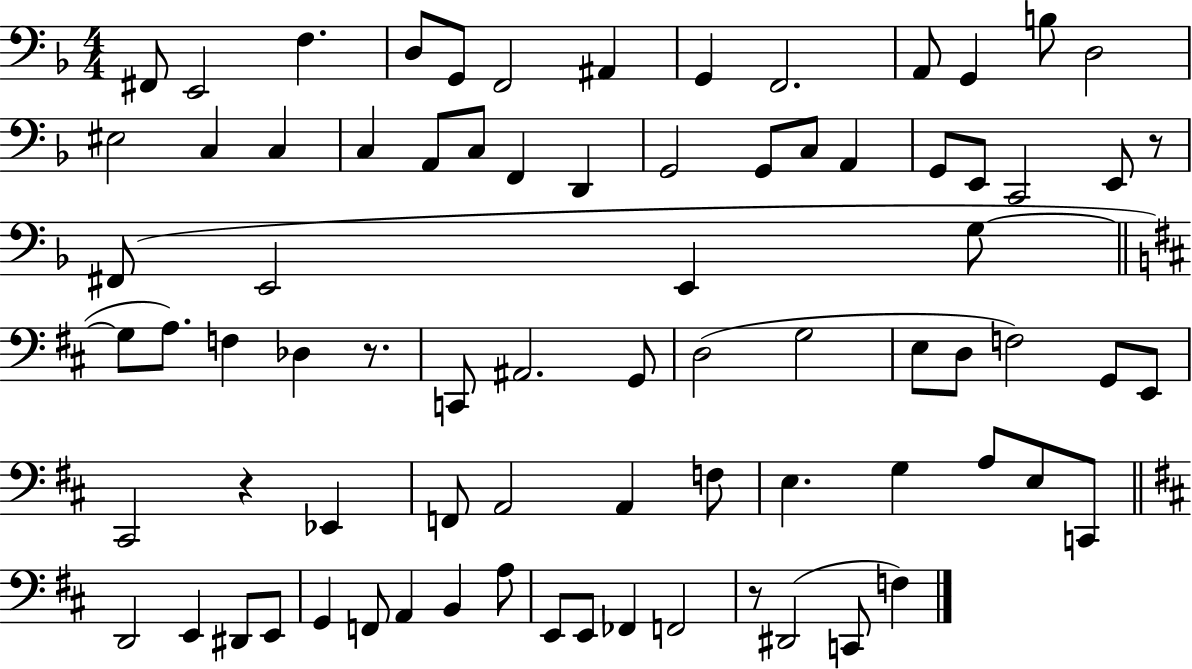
{
  \clef bass
  \numericTimeSignature
  \time 4/4
  \key f \major
  fis,8 e,2 f4. | d8 g,8 f,2 ais,4 | g,4 f,2. | a,8 g,4 b8 d2 | \break eis2 c4 c4 | c4 a,8 c8 f,4 d,4 | g,2 g,8 c8 a,4 | g,8 e,8 c,2 e,8 r8 | \break fis,8( e,2 e,4 g8~ | \bar "||" \break \key b \minor g8 a8.) f4 des4 r8. | c,8 ais,2. g,8 | d2( g2 | e8 d8 f2) g,8 e,8 | \break cis,2 r4 ees,4 | f,8 a,2 a,4 f8 | e4. g4 a8 e8 c,8 | \bar "||" \break \key d \major d,2 e,4 dis,8 e,8 | g,4 f,8 a,4 b,4 a8 | e,8 e,8 fes,4 f,2 | r8 dis,2( c,8 f4) | \break \bar "|."
}